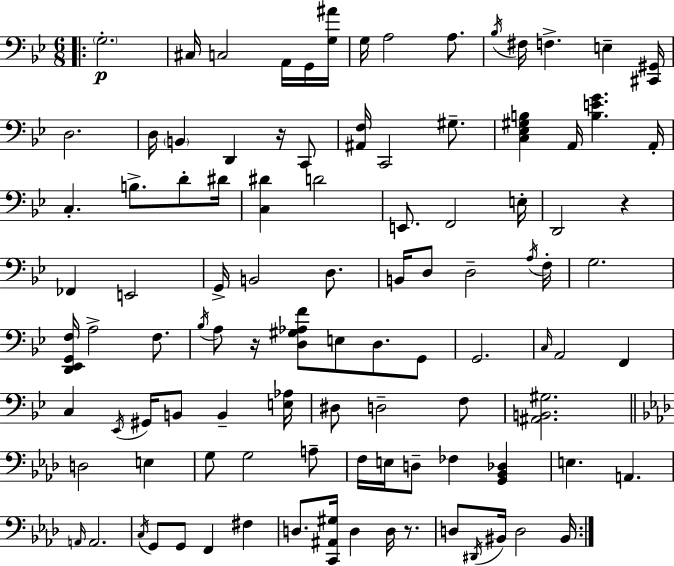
G3/h. C#3/s C3/h A2/s G2/s [G3,A#4]/s G3/s A3/h A3/e. {Bb3/s} F#3/s F3/q. E3/q [C#2,G#2]/s D3/h. D3/s B2/q D2/q R/s C2/e [A#2,F3]/s C2/h G#3/e. [C3,Eb3,G#3,B3]/q A2/s [B3,E4,G4]/q. A2/s C3/q. B3/e. D4/e D#4/s [C3,D#4]/q D4/h E2/e. F2/h E3/s D2/h R/q Fb2/q E2/h G2/s B2/h D3/e. B2/s D3/e D3/h {A3/s} F3/s G3/h. [D2,Eb2,G2,F3]/s A3/h F3/e. {Bb3/s} A3/e R/s [D3,G#3,Ab3,F4]/e E3/e D3/e. G2/e G2/h. {C3/s} A2/h F2/q C3/q {Eb2/s} G#2/s B2/e B2/q [E3,Ab3]/s D#3/e D3/h F3/e [A#2,B2,G#3]/h. D3/h E3/q G3/e G3/h A3/e F3/s E3/s D3/e Fb3/q [G2,Bb2,Db3]/q E3/q. A2/q. {A2/s} A2/h. {C3/s} G2/e G2/e F2/q F#3/q D3/e. [C2,A#2,G#3]/s D3/q D3/s R/e. D3/e {D#2/s} B#2/s D3/h B#2/s